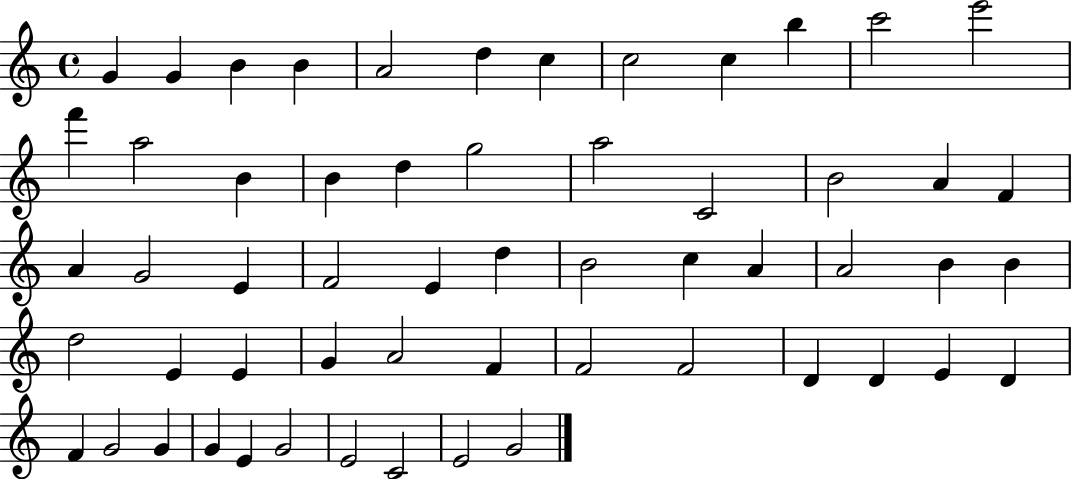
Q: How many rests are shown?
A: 0